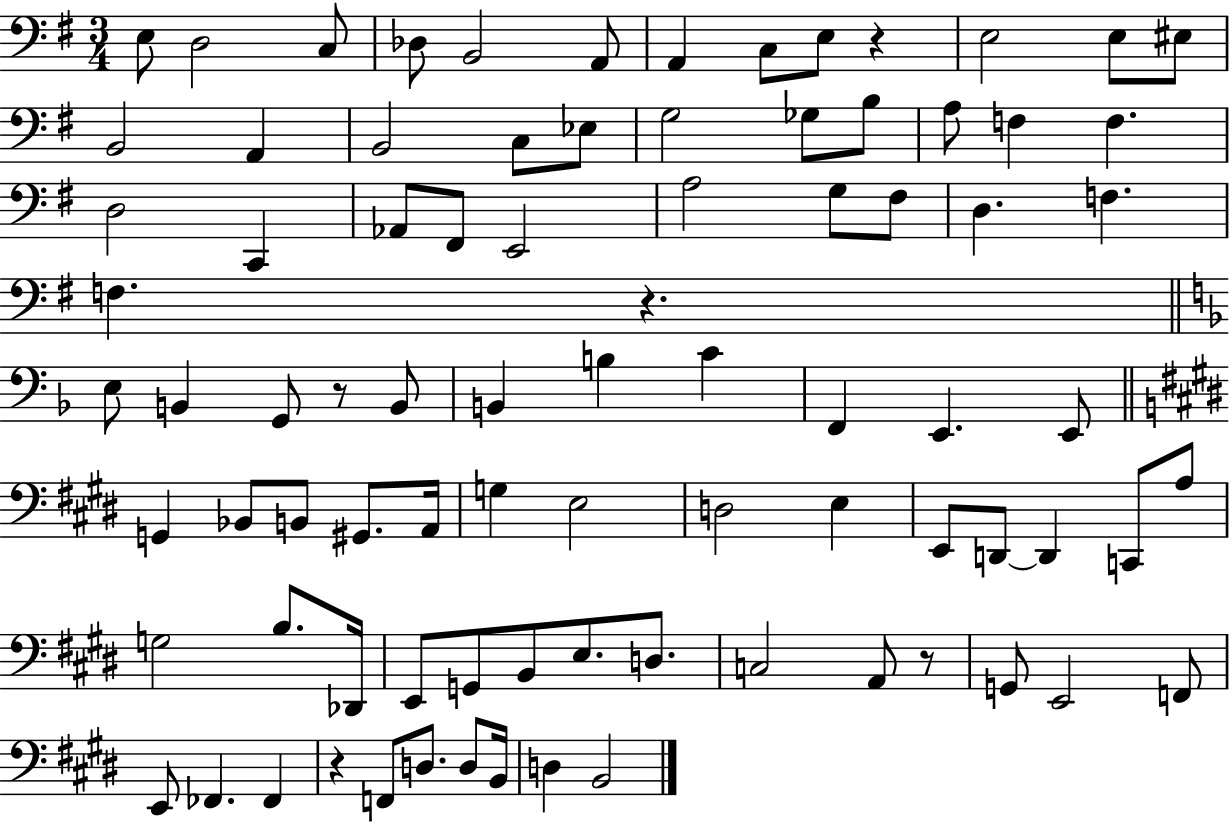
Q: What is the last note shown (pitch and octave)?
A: B2